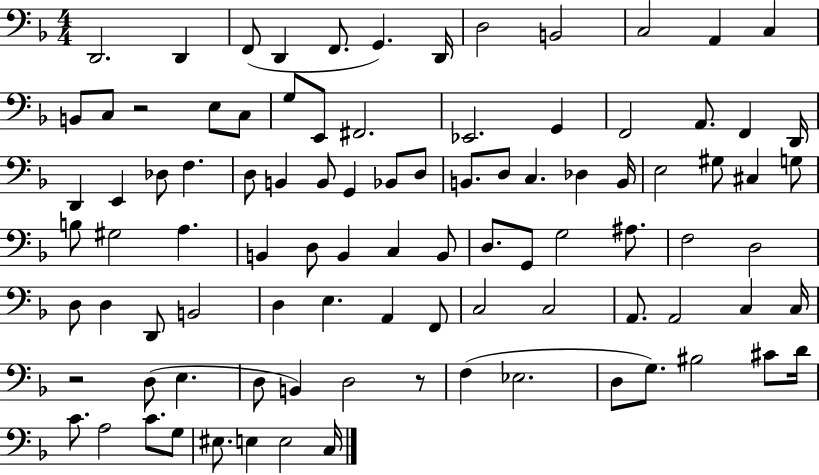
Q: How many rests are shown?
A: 3